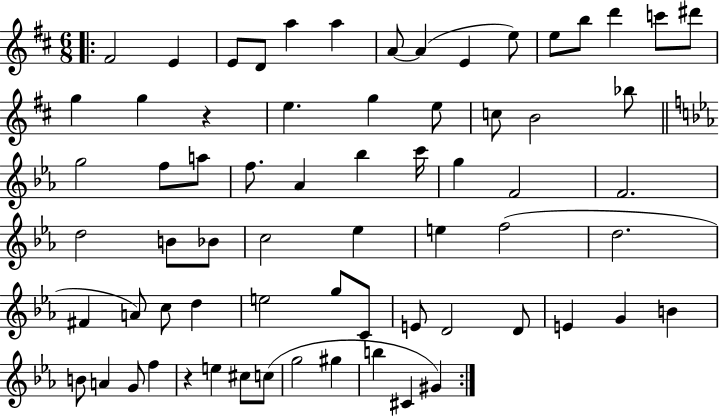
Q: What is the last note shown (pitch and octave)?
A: G#4